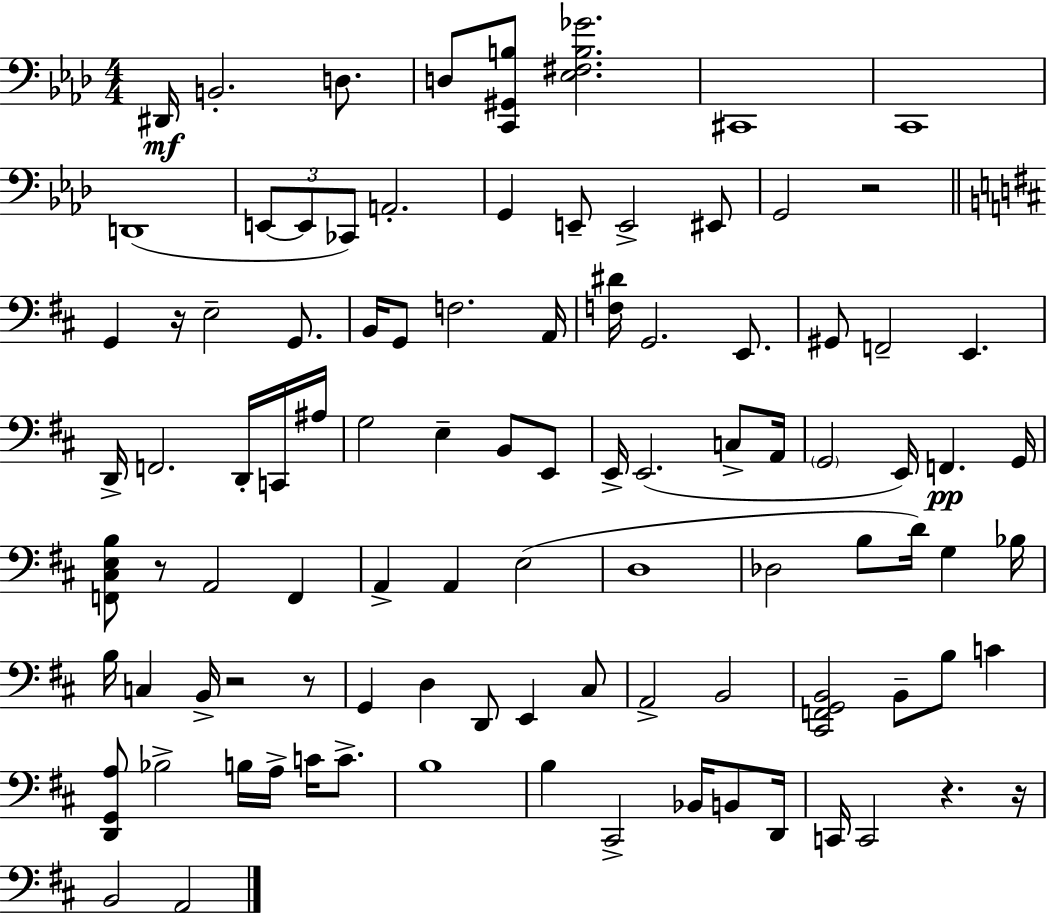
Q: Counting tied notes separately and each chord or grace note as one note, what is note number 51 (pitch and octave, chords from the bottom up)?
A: F2